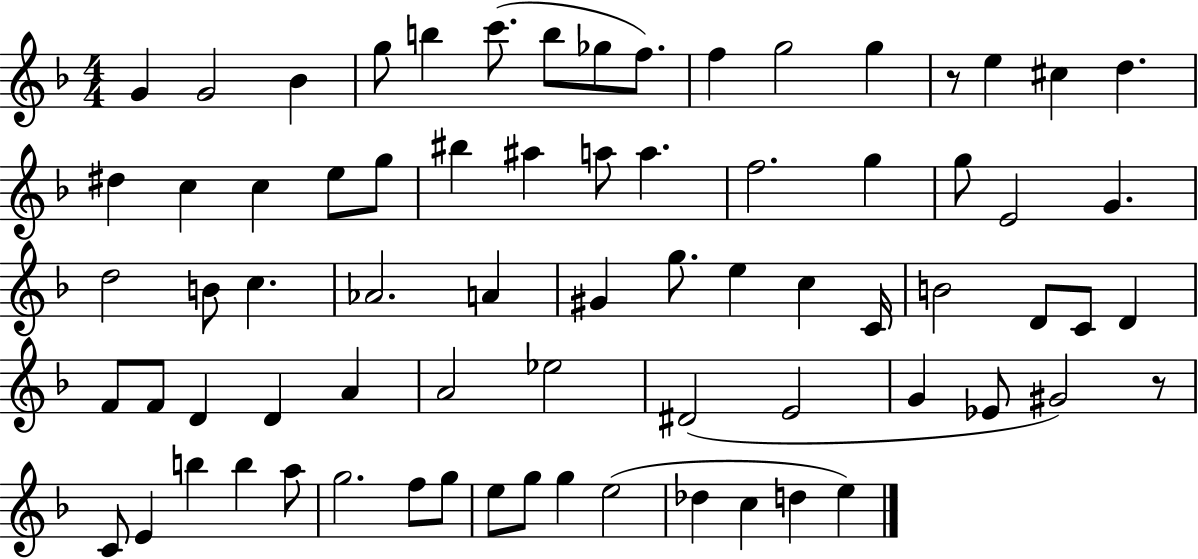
G4/q G4/h Bb4/q G5/e B5/q C6/e. B5/e Gb5/e F5/e. F5/q G5/h G5/q R/e E5/q C#5/q D5/q. D#5/q C5/q C5/q E5/e G5/e B#5/q A#5/q A5/e A5/q. F5/h. G5/q G5/e E4/h G4/q. D5/h B4/e C5/q. Ab4/h. A4/q G#4/q G5/e. E5/q C5/q C4/s B4/h D4/e C4/e D4/q F4/e F4/e D4/q D4/q A4/q A4/h Eb5/h D#4/h E4/h G4/q Eb4/e G#4/h R/e C4/e E4/q B5/q B5/q A5/e G5/h. F5/e G5/e E5/e G5/e G5/q E5/h Db5/q C5/q D5/q E5/q